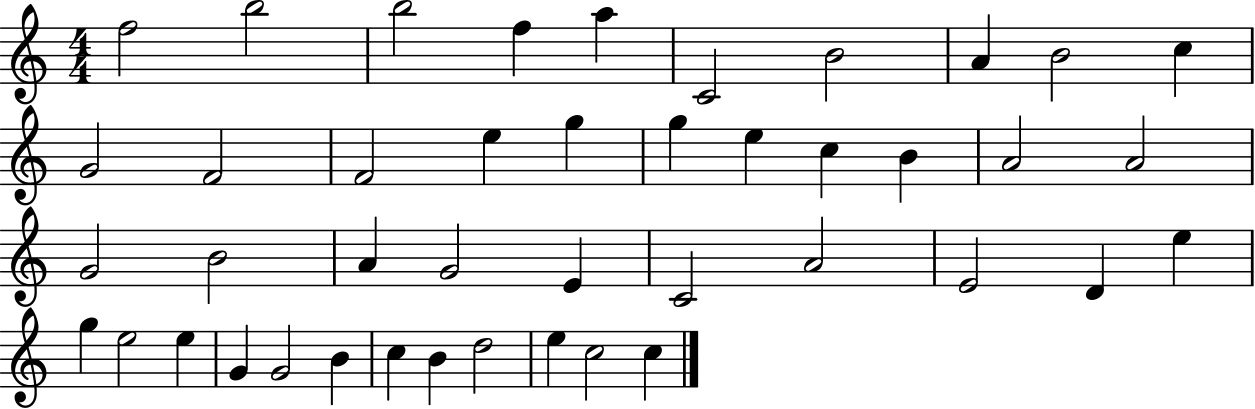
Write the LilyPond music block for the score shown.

{
  \clef treble
  \numericTimeSignature
  \time 4/4
  \key c \major
  f''2 b''2 | b''2 f''4 a''4 | c'2 b'2 | a'4 b'2 c''4 | \break g'2 f'2 | f'2 e''4 g''4 | g''4 e''4 c''4 b'4 | a'2 a'2 | \break g'2 b'2 | a'4 g'2 e'4 | c'2 a'2 | e'2 d'4 e''4 | \break g''4 e''2 e''4 | g'4 g'2 b'4 | c''4 b'4 d''2 | e''4 c''2 c''4 | \break \bar "|."
}